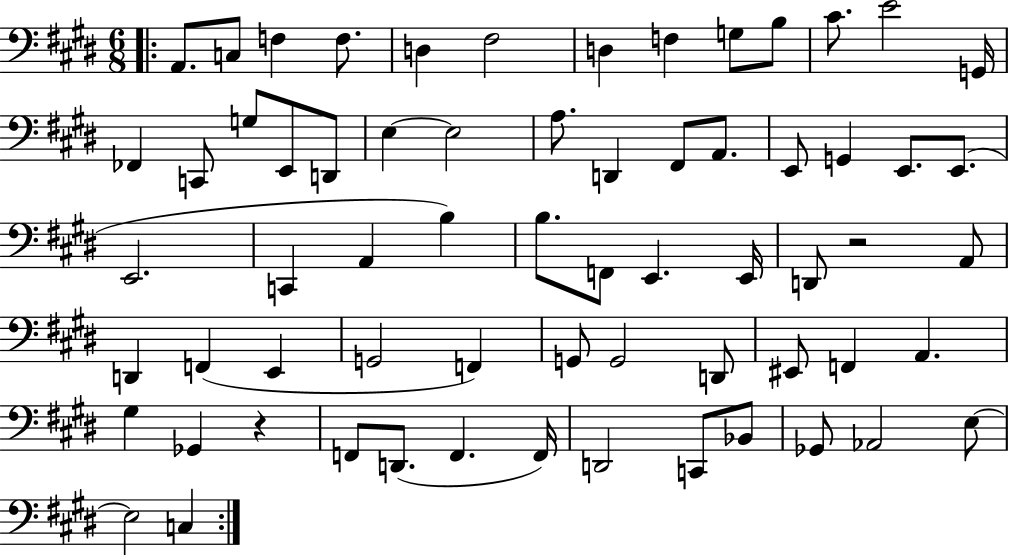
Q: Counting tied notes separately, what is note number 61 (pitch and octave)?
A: E3